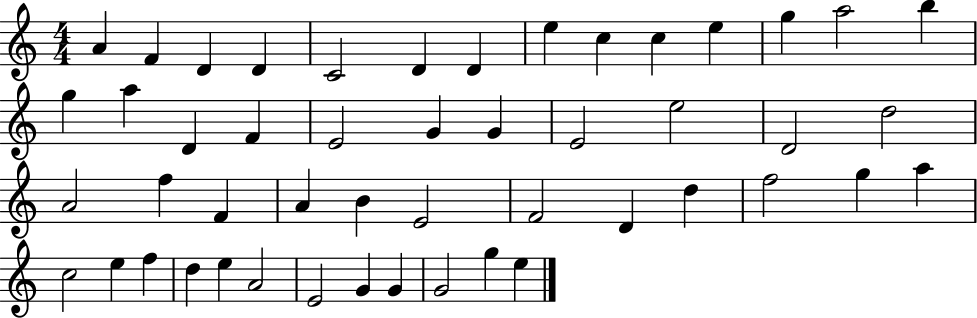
{
  \clef treble
  \numericTimeSignature
  \time 4/4
  \key c \major
  a'4 f'4 d'4 d'4 | c'2 d'4 d'4 | e''4 c''4 c''4 e''4 | g''4 a''2 b''4 | \break g''4 a''4 d'4 f'4 | e'2 g'4 g'4 | e'2 e''2 | d'2 d''2 | \break a'2 f''4 f'4 | a'4 b'4 e'2 | f'2 d'4 d''4 | f''2 g''4 a''4 | \break c''2 e''4 f''4 | d''4 e''4 a'2 | e'2 g'4 g'4 | g'2 g''4 e''4 | \break \bar "|."
}